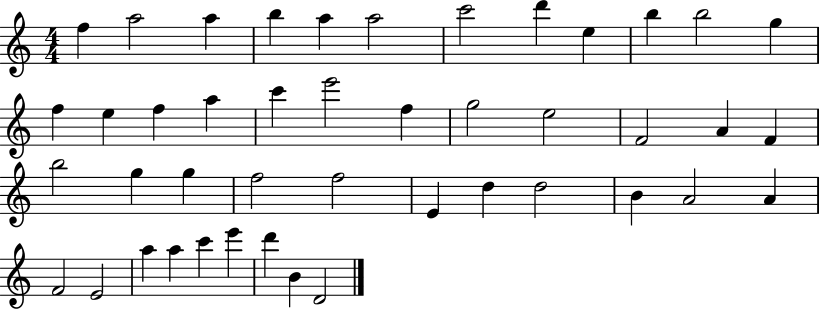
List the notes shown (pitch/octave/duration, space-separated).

F5/q A5/h A5/q B5/q A5/q A5/h C6/h D6/q E5/q B5/q B5/h G5/q F5/q E5/q F5/q A5/q C6/q E6/h F5/q G5/h E5/h F4/h A4/q F4/q B5/h G5/q G5/q F5/h F5/h E4/q D5/q D5/h B4/q A4/h A4/q F4/h E4/h A5/q A5/q C6/q E6/q D6/q B4/q D4/h